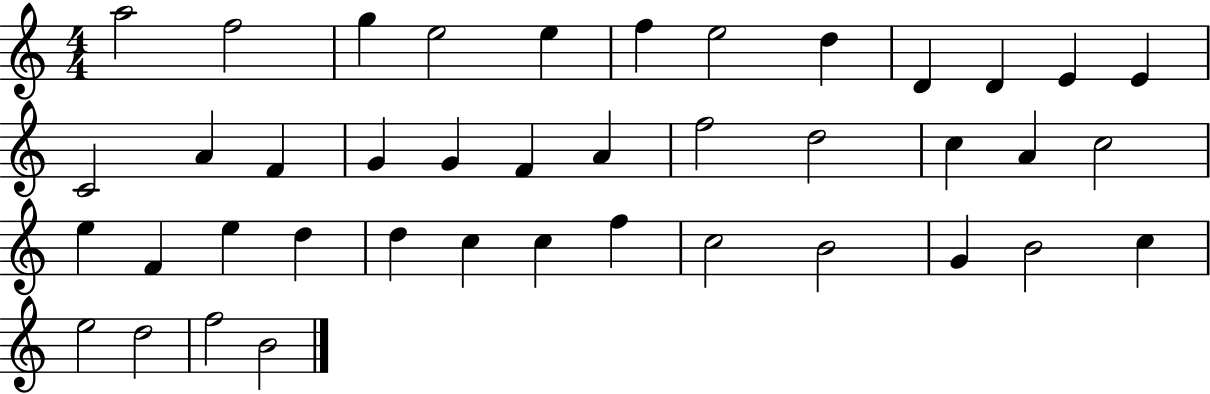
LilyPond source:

{
  \clef treble
  \numericTimeSignature
  \time 4/4
  \key c \major
  a''2 f''2 | g''4 e''2 e''4 | f''4 e''2 d''4 | d'4 d'4 e'4 e'4 | \break c'2 a'4 f'4 | g'4 g'4 f'4 a'4 | f''2 d''2 | c''4 a'4 c''2 | \break e''4 f'4 e''4 d''4 | d''4 c''4 c''4 f''4 | c''2 b'2 | g'4 b'2 c''4 | \break e''2 d''2 | f''2 b'2 | \bar "|."
}